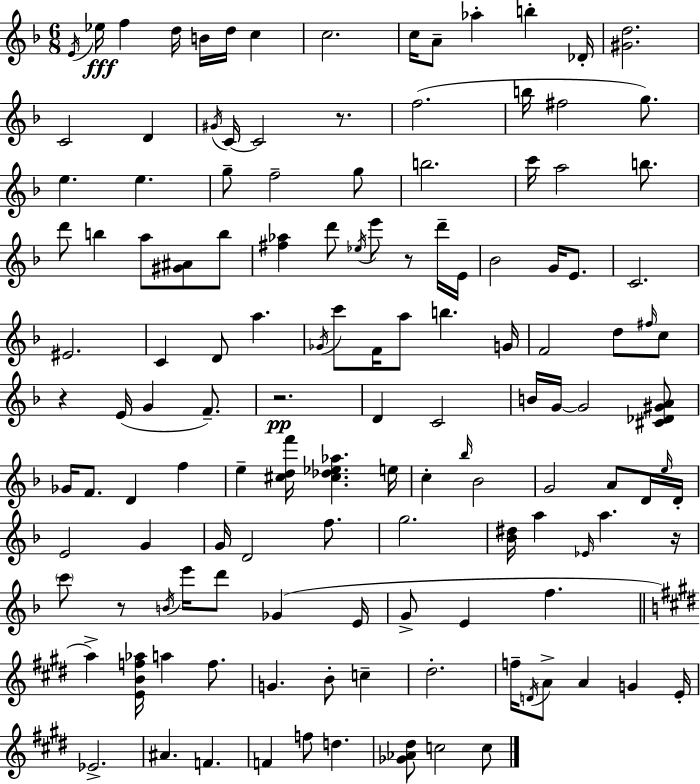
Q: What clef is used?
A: treble